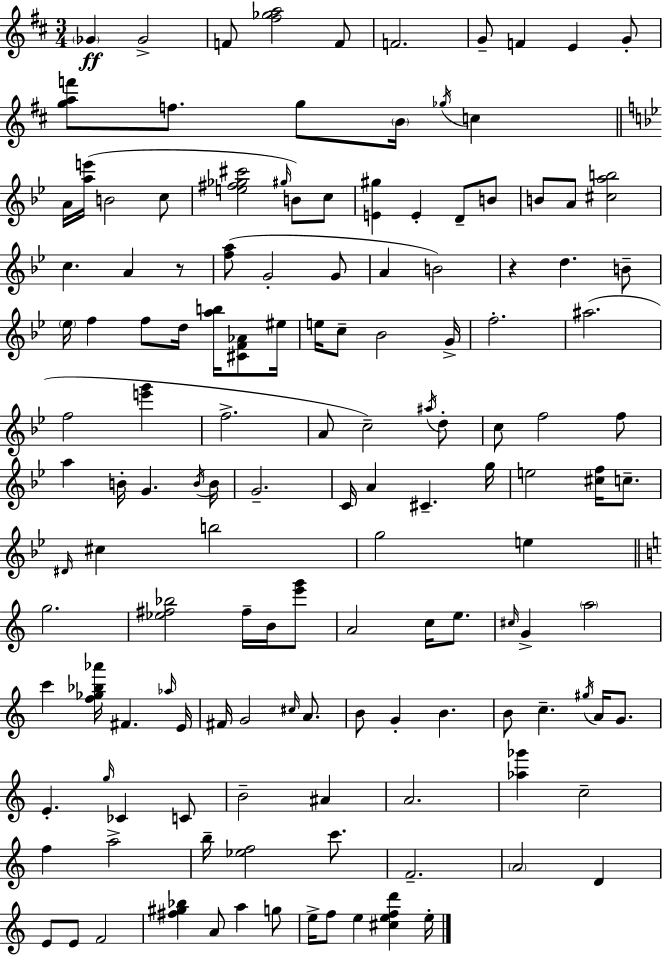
X:1
T:
M:3/4
L:1/8
K:D
!ff!_G2 !accent!_G4 | =F [^f_ga]4 =F | =F6 | !tenuto!G =F2 E2 .G |
[ga=f'] =f3/2 g B/2 {/_g/2} =c2 ||
K:Bb
A/2 ([a=e']/2 =B4 c | [=e^f_g^c']4 {^g/2} =B) =c | [=E^g]2 .=E2 !tenuto!D =B | =B A [^ca=b]4 |
c3 A2 z | ([fa] .G4 G | A2 =B4) | z2 d3 !tenuto!=B |
e/2 f2 f d/2 [a=b]/2 [^CF_A] ^e/2 | =e/2 !tenuto!c B4 !accent!G/2 | .f6 | (^a6 |
f4 [=e'g']2 | !accent!f6 | A !tenuto!c4) {/^a/2} .d | c f4 f |
a2 .=B/2 G3 {/=B/2} =B/2 | !tenuto!G6 | C/2 A2 !tenuto!^C3 g/2 | =e4 [^cf]/2 !tenuto!=c3/2 |
{^D/2} ^c2 =b4 | g4 =e2 ||
K:C
g6 | [_e^f_b]4 !tenuto!^f/2 =B/2 [=e'g'] | A4 c/2 e3/2 | {^c/2} !accent!G2 a4 |
c'2 [f_g_b_a']/2 ^F3 {_a/2} E/2 | ^F/2 G4 {^c/2} A3/2 | B .G2 B3 | B !tenuto!c3 {/^g/2} A/2 =G3/2 |
.E3 {g/2} _C2 =C | !tenuto!B4 ^A2 | A6 | [_a_g']2 !tenuto!c4 |
f2 !accent!a4 | !tenuto!b/2 [_ef]4 c'3/2 | !tenuto!F6 | A4 D2 |
E E F4 | [^f^g_b]2 A a2 =g | !accent!e/2 f e2 [^cefd']2 .e/2 |]